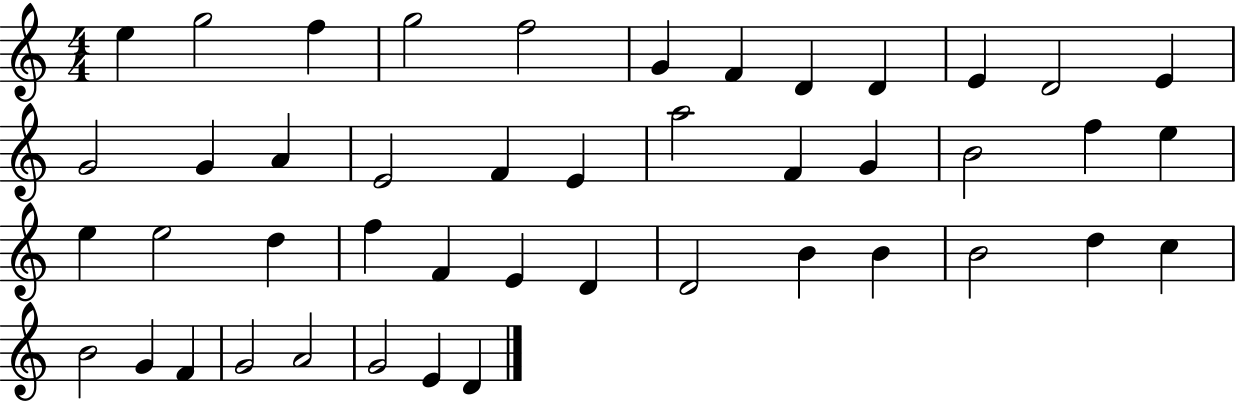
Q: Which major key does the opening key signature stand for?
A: C major